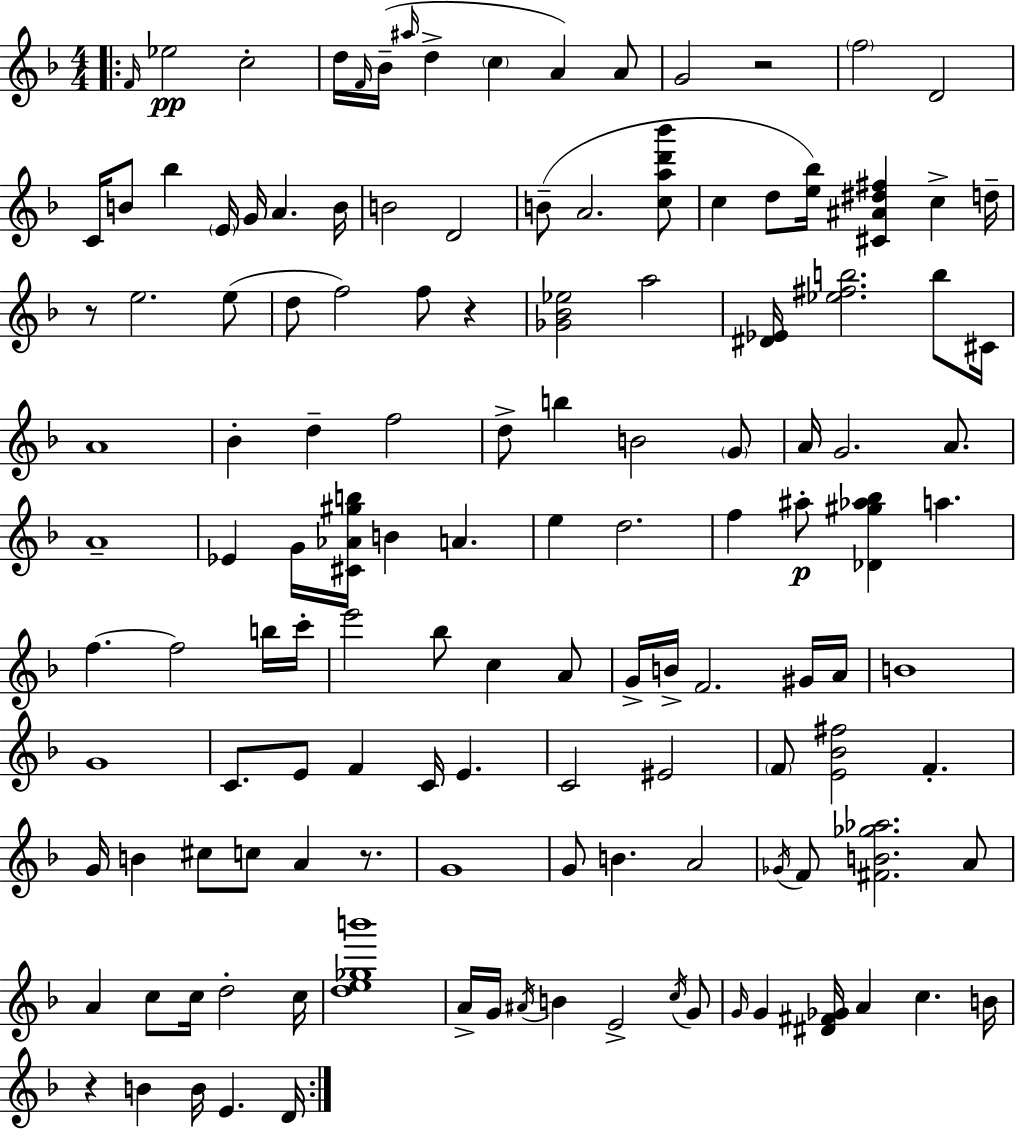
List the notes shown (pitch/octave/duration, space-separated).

{F4/s} Eb5/h C5/h D5/s {F4/s} Bb4/s {A#5/s} D5/q C5/q A4/q A4/e G4/h R/h F5/h D4/h C4/s B4/e Bb5/q E4/s G4/s A4/q. B4/s B4/h D4/h B4/e A4/h. [C5,A5,D6,Bb6]/e C5/q D5/e [E5,Bb5]/s [C#4,A#4,D#5,F#5]/q C5/q D5/s R/e E5/h. E5/e D5/e F5/h F5/e R/q [Gb4,Bb4,Eb5]/h A5/h [D#4,Eb4]/s [Eb5,F#5,B5]/h. B5/e C#4/s A4/w Bb4/q D5/q F5/h D5/e B5/q B4/h G4/e A4/s G4/h. A4/e. A4/w Eb4/q G4/s [C#4,Ab4,G#5,B5]/s B4/q A4/q. E5/q D5/h. F5/q A#5/e [Db4,G#5,Ab5,Bb5]/q A5/q. F5/q. F5/h B5/s C6/s E6/h Bb5/e C5/q A4/e G4/s B4/s F4/h. G#4/s A4/s B4/w G4/w C4/e. E4/e F4/q C4/s E4/q. C4/h E#4/h F4/e [E4,Bb4,F#5]/h F4/q. G4/s B4/q C#5/e C5/e A4/q R/e. G4/w G4/e B4/q. A4/h {Gb4/s} F4/e [F#4,B4,Gb5,Ab5]/h. A4/e A4/q C5/e C5/s D5/h C5/s [D5,E5,Gb5,B6]/w A4/s G4/s {A#4/s} B4/q E4/h {C5/s} G4/e {G4/s} G4/q [D#4,F#4,Gb4]/s A4/q C5/q. B4/s R/q B4/q B4/s E4/q. D4/s